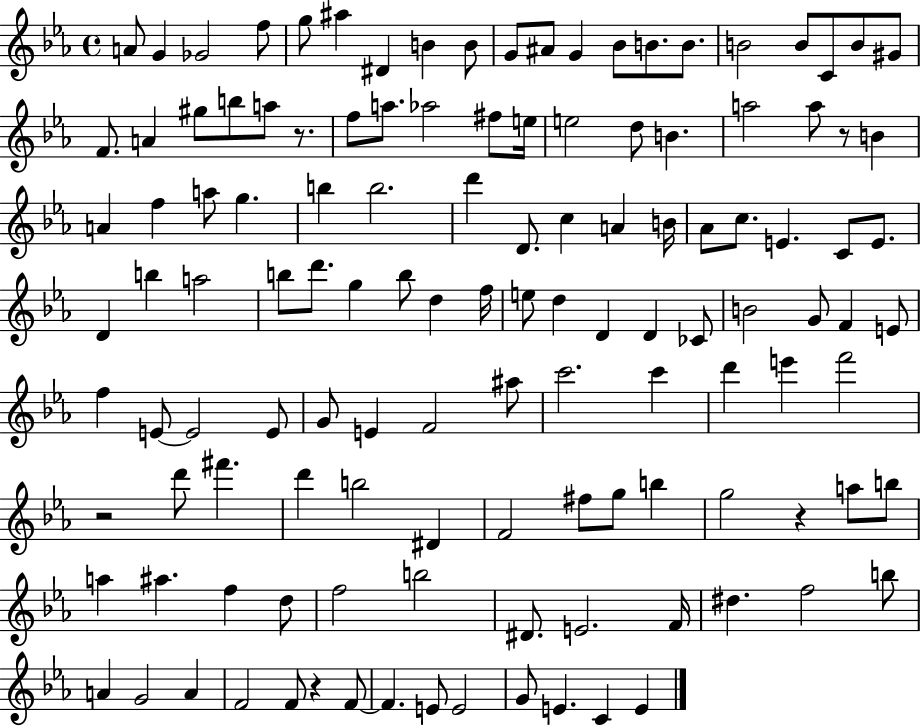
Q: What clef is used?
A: treble